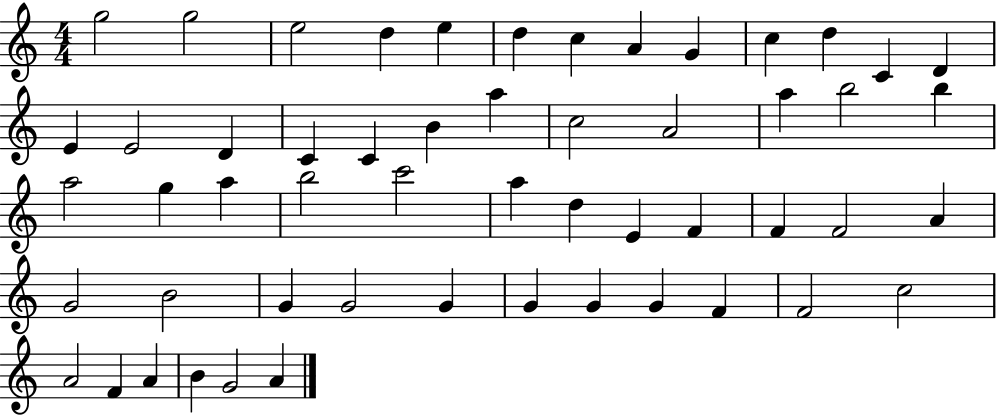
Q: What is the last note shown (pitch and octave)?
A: A4